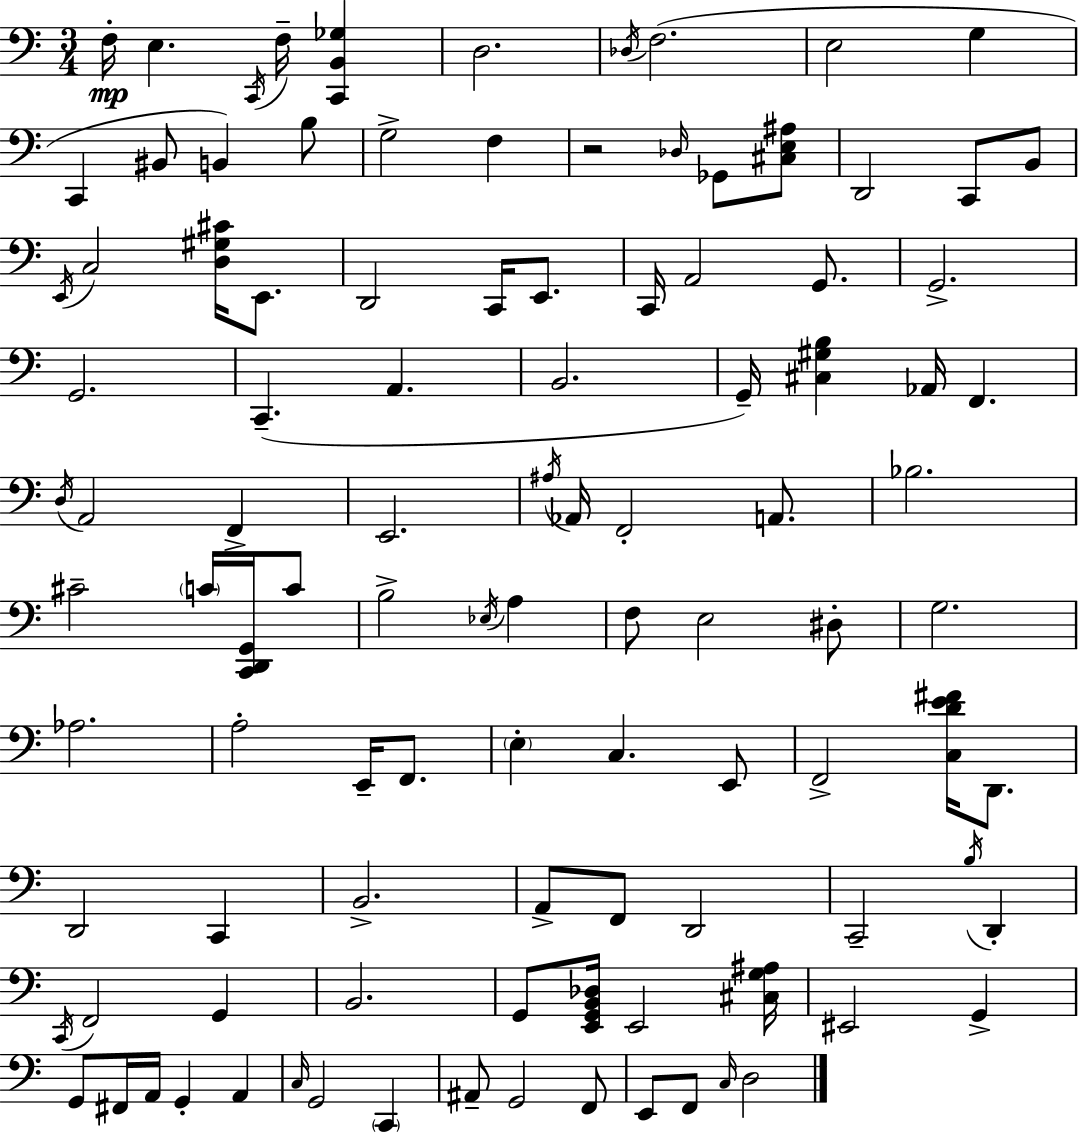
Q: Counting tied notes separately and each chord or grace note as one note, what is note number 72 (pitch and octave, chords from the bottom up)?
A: D2